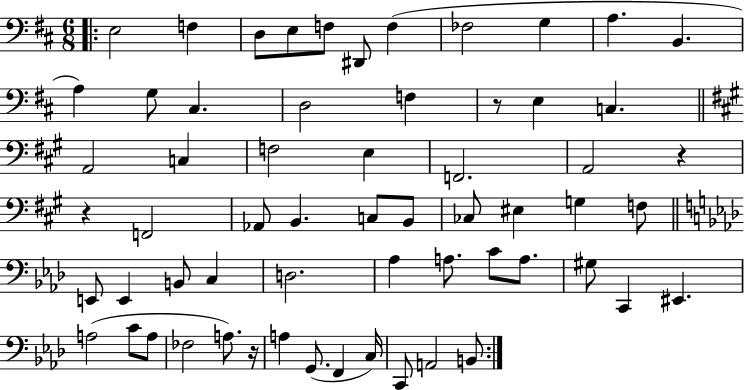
{
  \clef bass
  \numericTimeSignature
  \time 6/8
  \key d \major
  \repeat volta 2 { \bar ".|:" e2 f4 | d8 e8 f8 dis,8 f4( | fes2 g4 | a4. b,4. | \break a4) g8 cis4. | d2 f4 | r8 e4 c4. | \bar "||" \break \key a \major a,2 c4 | f2 e4 | f,2. | a,2 r4 | \break r4 f,2 | aes,8 b,4. c8 b,8 | ces8 eis4 g4 f8 | \bar "||" \break \key f \minor e,8 e,4 b,8 c4 | d2. | aes4 a8. c'8 a8. | gis8 c,4 eis,4. | \break a2( c'8 a8 | fes2 a8.) r16 | a4 g,8.( f,4 c16) | c,8 a,2 b,8 | \break }
}